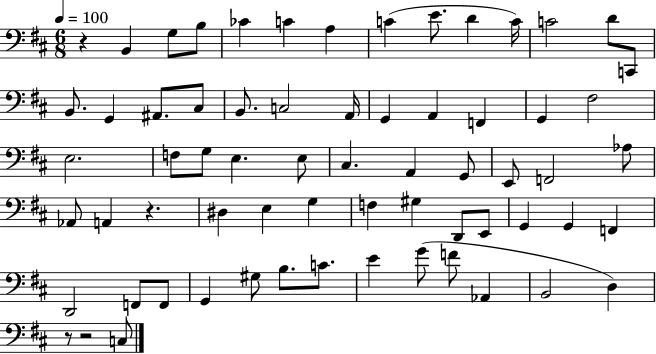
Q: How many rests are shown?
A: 4